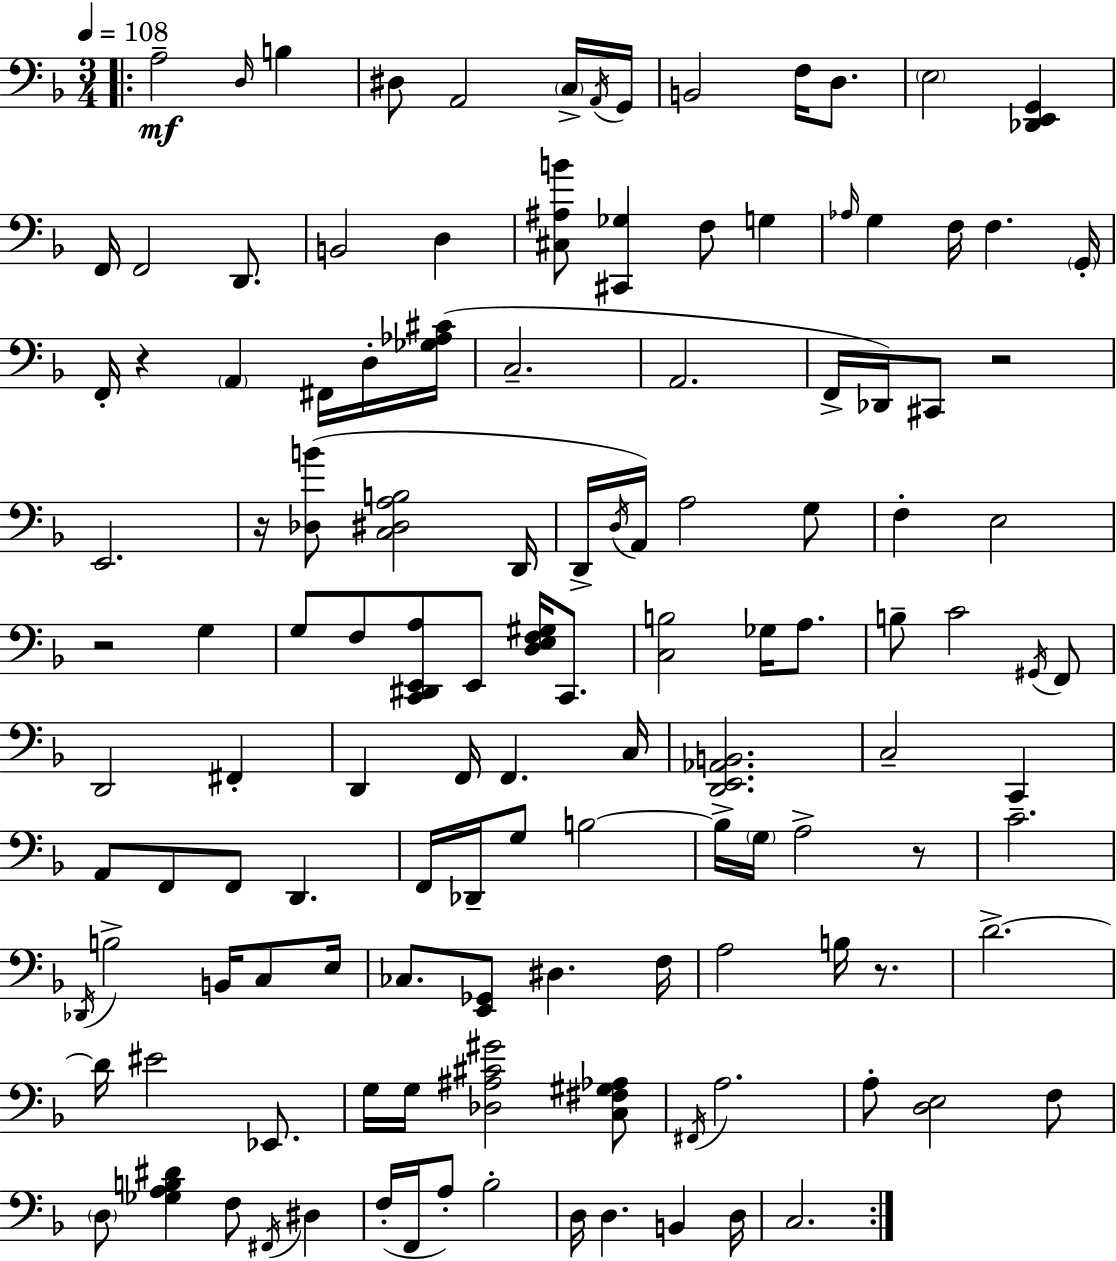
{
  \clef bass
  \numericTimeSignature
  \time 3/4
  \key d \minor
  \tempo 4 = 108
  \repeat volta 2 { \bar ".|:" a2--\mf \grace { d16 } b4 | dis8 a,2 \parenthesize c16-> \acciaccatura { a,16 } g,16 | b,2 f16 d8. | \parenthesize e2 <des, e, g,>4 | \break f,16 f,2 d,8. | b,2 d4 | <cis ais b'>8 <cis, ges>4 f8 g4 | \grace { aes16 } g4 f16 f4. \parenthesize g,16-. | \break f,16-. r4 \parenthesize a,4 fis,16 d16-. <ges aes cis'>16( | c2.-- | a,2. | f,16-> des,16) cis,8 r2 | \break e,2. | r16 <des b'>8( <c dis a b>2 d,16 | d,16-> \acciaccatura { d16 } a,16) a2 g8 | f4-. e2 | \break r2 g4 | g8 f8 <c, dis, e, a>8 e,8 <d e f gis>16 c,8. | <c b>2 ges16 a8. | b8-- c'2 \acciaccatura { gis,16 } f,8 | \break d,2 fis,4-. | d,4 f,16 f,4. c16 | <d, e, aes, b,>2. | c2-- c,4 | \break a,8 f,8 f,8 d,4. | f,16 des,16-- g8 b2~ | b16-> \parenthesize g16 a2-> r8 | c'2.-- | \break \acciaccatura { des,16 } b2-> b,16 c8 e16 | ces8. <e, ges,>8 dis4. f16 | a2 b16 r8. | d'2.->~ | \break d'16 eis'2 ees,8. | g16 g16 <des ais cis' gis'>2 <c fis gis aes>8 | \acciaccatura { fis,16 } a2. | a8-. <d e>2 f8 | \break \parenthesize d8 <ges a b dis'>4 f8 \acciaccatura { fis,16 } dis4 | f16-.( f,16 a8-.) bes2-. | d16 d4. b,4 d16 | c2. | \break }
}